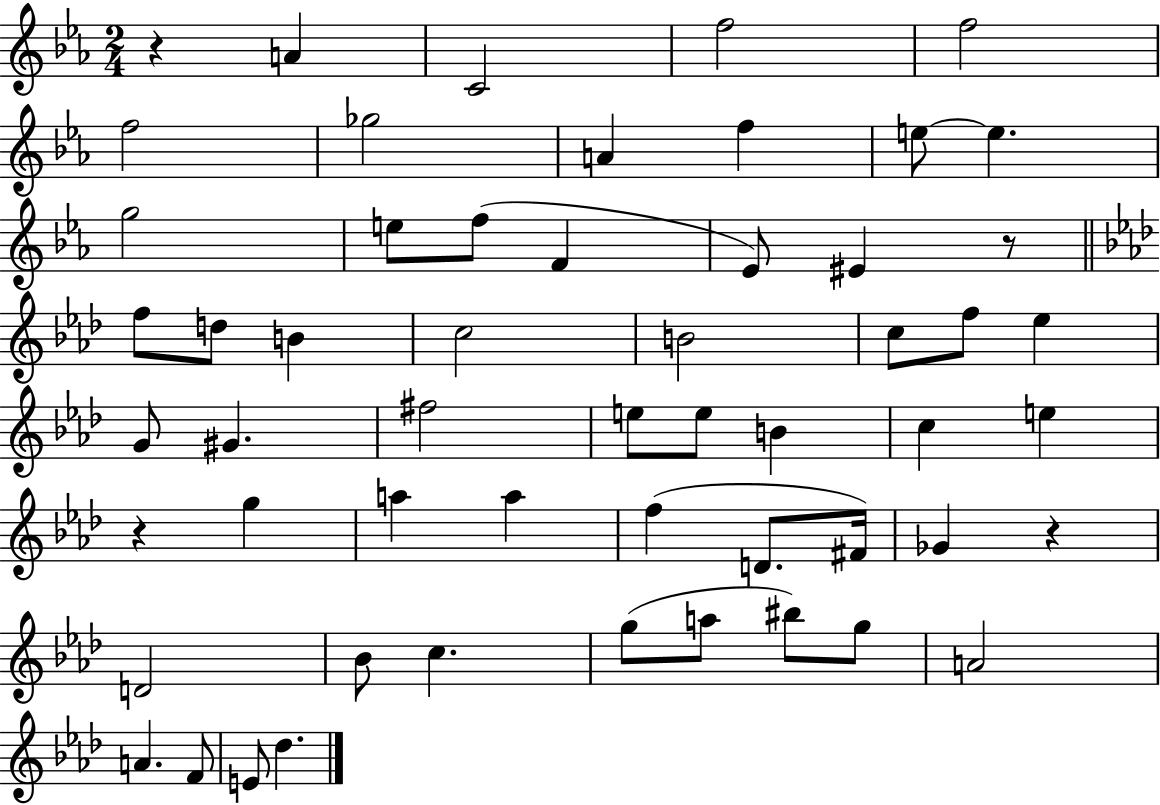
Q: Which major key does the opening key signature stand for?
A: Eb major